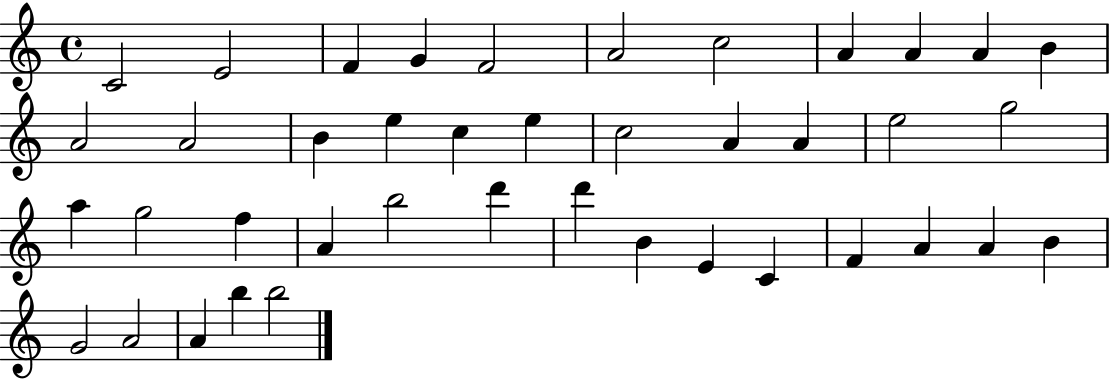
X:1
T:
M:C
L:1/8
K:C
C4 E4 | F2 G2 F4 | A4 c4 | A2 A2 A2 B2 |
A4 A4 | B2 e2 c2 e2 | c4 A2 A2 | e4 g4 |
a2 g4 f2 | A2 b4 d'2 | d'2 B2 E2 C2 | F2 A2 A2 B2 |
G4 A4 | A2 b2 b4 |]